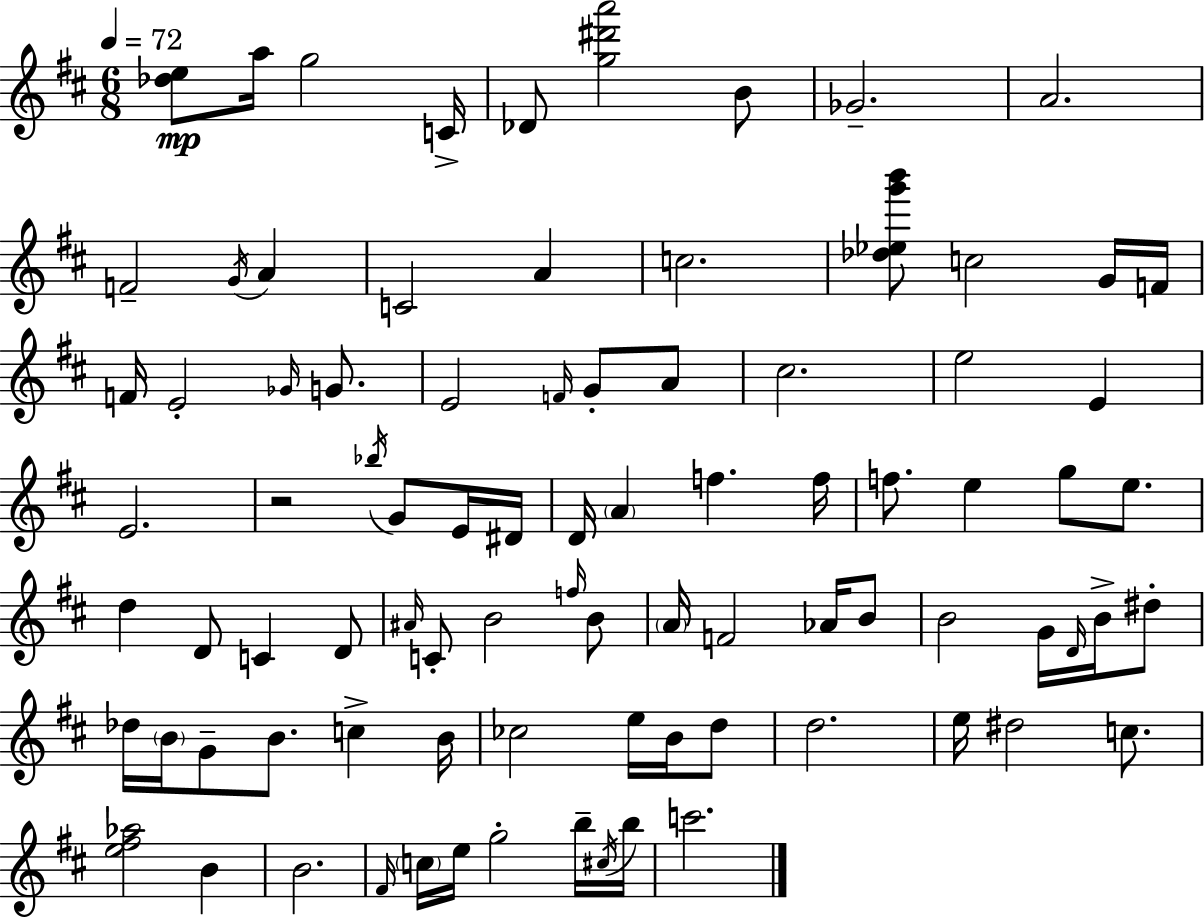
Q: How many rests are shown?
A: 1